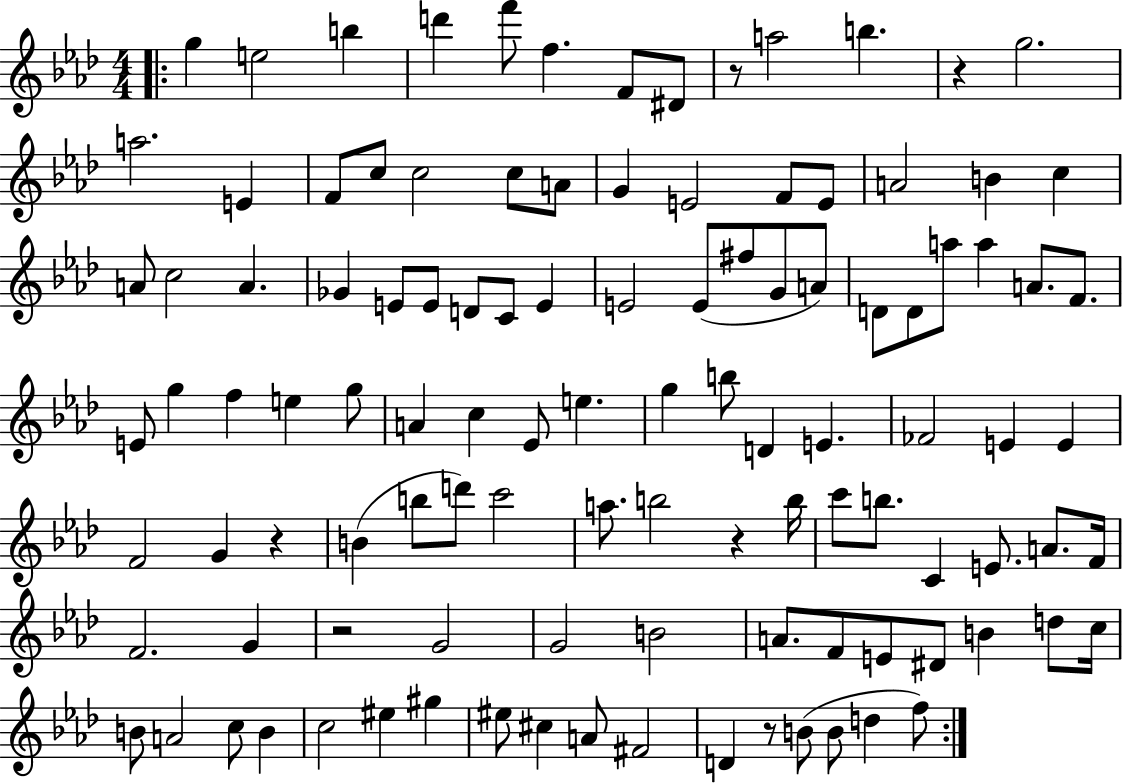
G5/q E5/h B5/q D6/q F6/e F5/q. F4/e D#4/e R/e A5/h B5/q. R/q G5/h. A5/h. E4/q F4/e C5/e C5/h C5/e A4/e G4/q E4/h F4/e E4/e A4/h B4/q C5/q A4/e C5/h A4/q. Gb4/q E4/e E4/e D4/e C4/e E4/q E4/h E4/e F#5/e G4/e A4/e D4/e D4/e A5/e A5/q A4/e. F4/e. E4/e G5/q F5/q E5/q G5/e A4/q C5/q Eb4/e E5/q. G5/q B5/e D4/q E4/q. Fb4/h E4/q E4/q F4/h G4/q R/q B4/q B5/e D6/e C6/h A5/e. B5/h R/q B5/s C6/e B5/e. C4/q E4/e. A4/e. F4/s F4/h. G4/q R/h G4/h G4/h B4/h A4/e. F4/e E4/e D#4/e B4/q D5/e C5/s B4/e A4/h C5/e B4/q C5/h E#5/q G#5/q E#5/e C#5/q A4/e F#4/h D4/q R/e B4/e B4/e D5/q F5/e